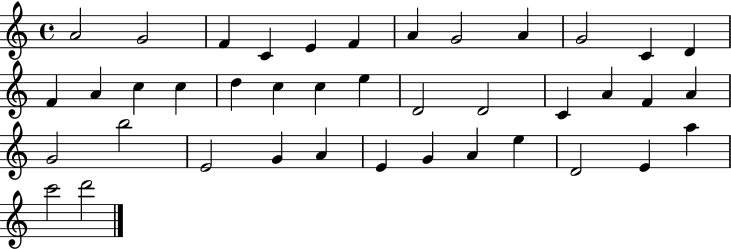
X:1
T:
M:C
L:1/8
K:C
A4 G4 | F2 C2 E2 F2 | A2 G4 A2 | G4 C2 D2 |
F2 A2 c2 c2 | d2 c2 c2 e2 | D4 D4 | C2 A2 F2 A2 |
G4 b4 | E4 G2 A2 | E2 G2 A2 e2 | D4 E2 a2 |
c'4 d'4 |]